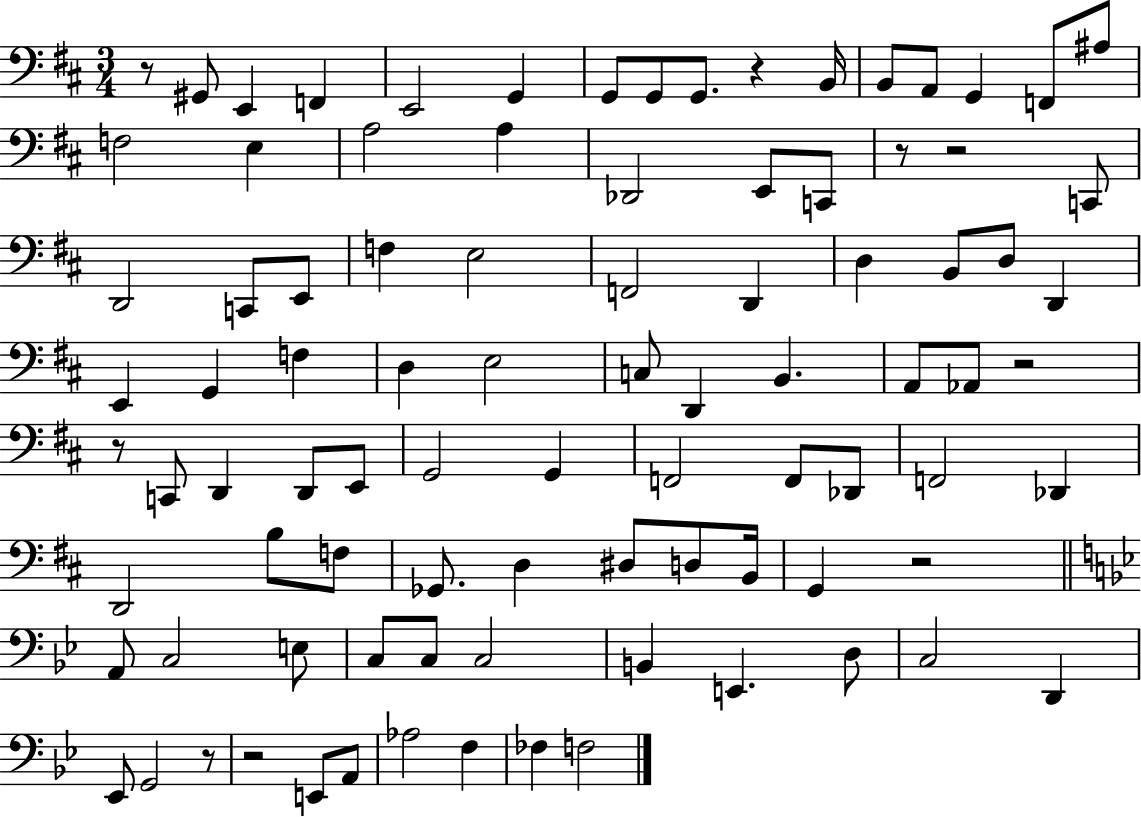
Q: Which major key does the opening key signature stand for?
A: D major